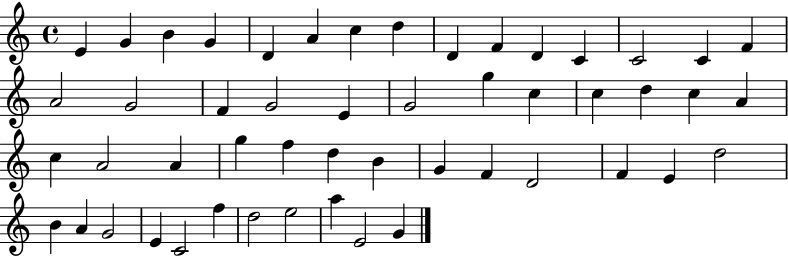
E4/q G4/q B4/q G4/q D4/q A4/q C5/q D5/q D4/q F4/q D4/q C4/q C4/h C4/q F4/q A4/h G4/h F4/q G4/h E4/q G4/h G5/q C5/q C5/q D5/q C5/q A4/q C5/q A4/h A4/q G5/q F5/q D5/q B4/q G4/q F4/q D4/h F4/q E4/q D5/h B4/q A4/q G4/h E4/q C4/h F5/q D5/h E5/h A5/q E4/h G4/q